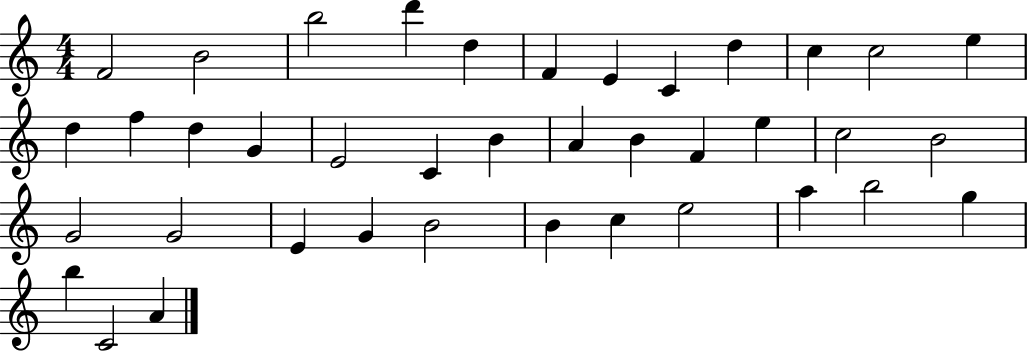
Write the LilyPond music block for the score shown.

{
  \clef treble
  \numericTimeSignature
  \time 4/4
  \key c \major
  f'2 b'2 | b''2 d'''4 d''4 | f'4 e'4 c'4 d''4 | c''4 c''2 e''4 | \break d''4 f''4 d''4 g'4 | e'2 c'4 b'4 | a'4 b'4 f'4 e''4 | c''2 b'2 | \break g'2 g'2 | e'4 g'4 b'2 | b'4 c''4 e''2 | a''4 b''2 g''4 | \break b''4 c'2 a'4 | \bar "|."
}